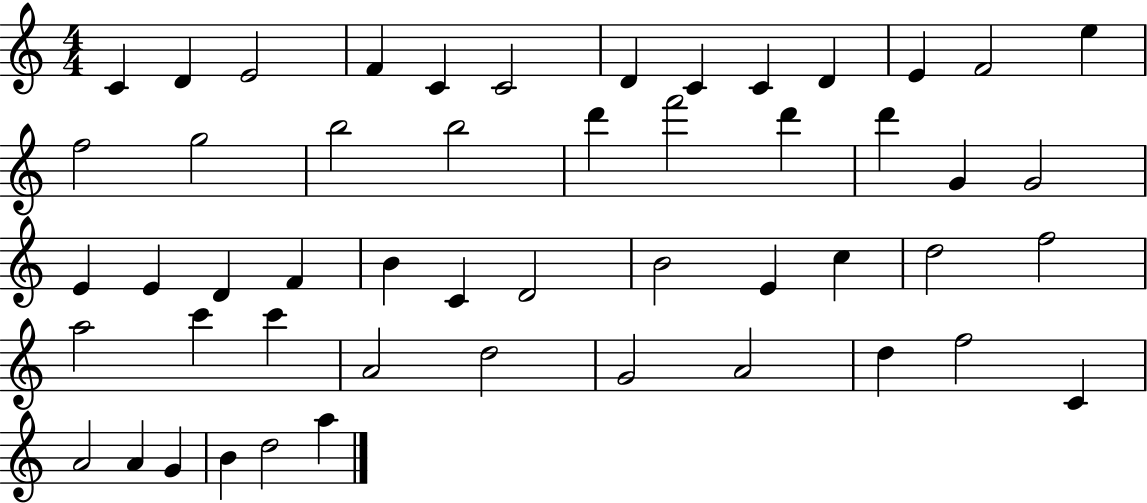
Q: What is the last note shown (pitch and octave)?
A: A5